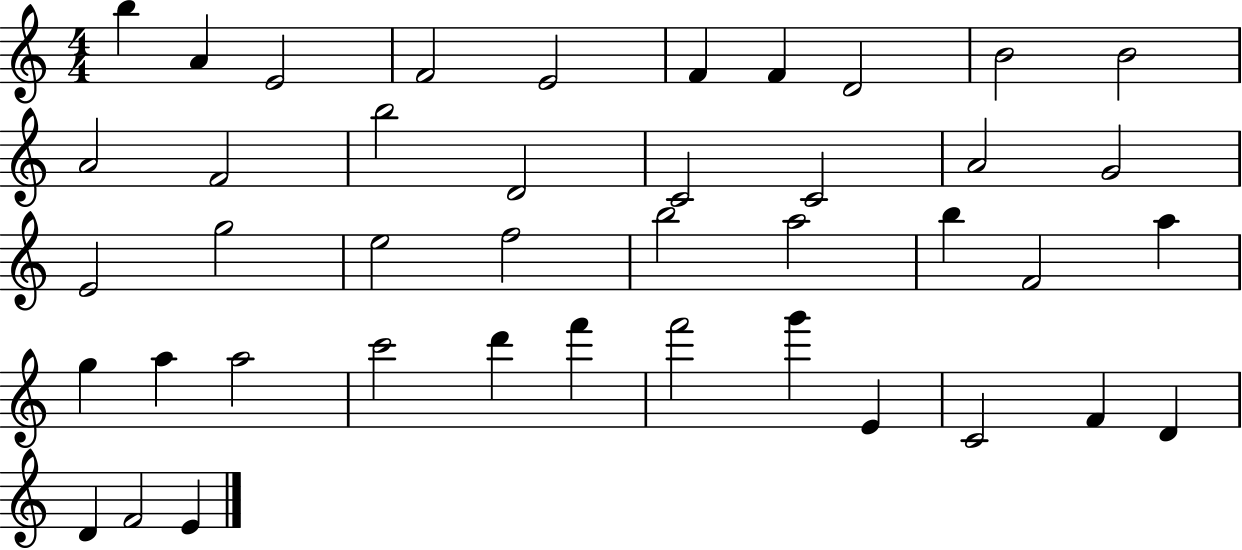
B5/q A4/q E4/h F4/h E4/h F4/q F4/q D4/h B4/h B4/h A4/h F4/h B5/h D4/h C4/h C4/h A4/h G4/h E4/h G5/h E5/h F5/h B5/h A5/h B5/q F4/h A5/q G5/q A5/q A5/h C6/h D6/q F6/q F6/h G6/q E4/q C4/h F4/q D4/q D4/q F4/h E4/q